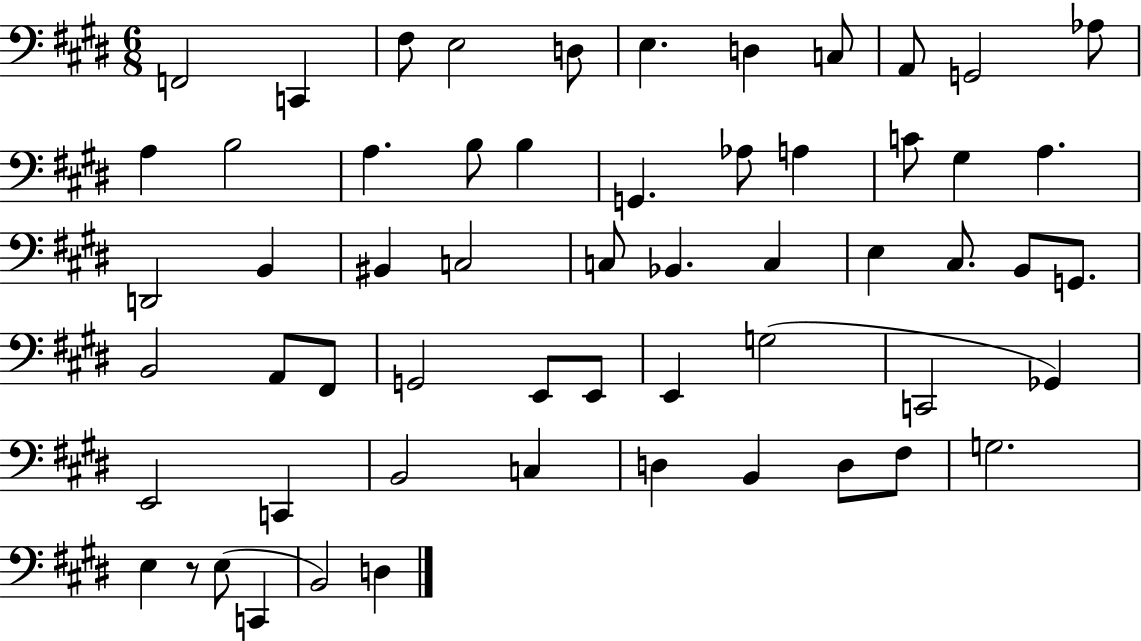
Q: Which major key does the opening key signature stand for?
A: E major